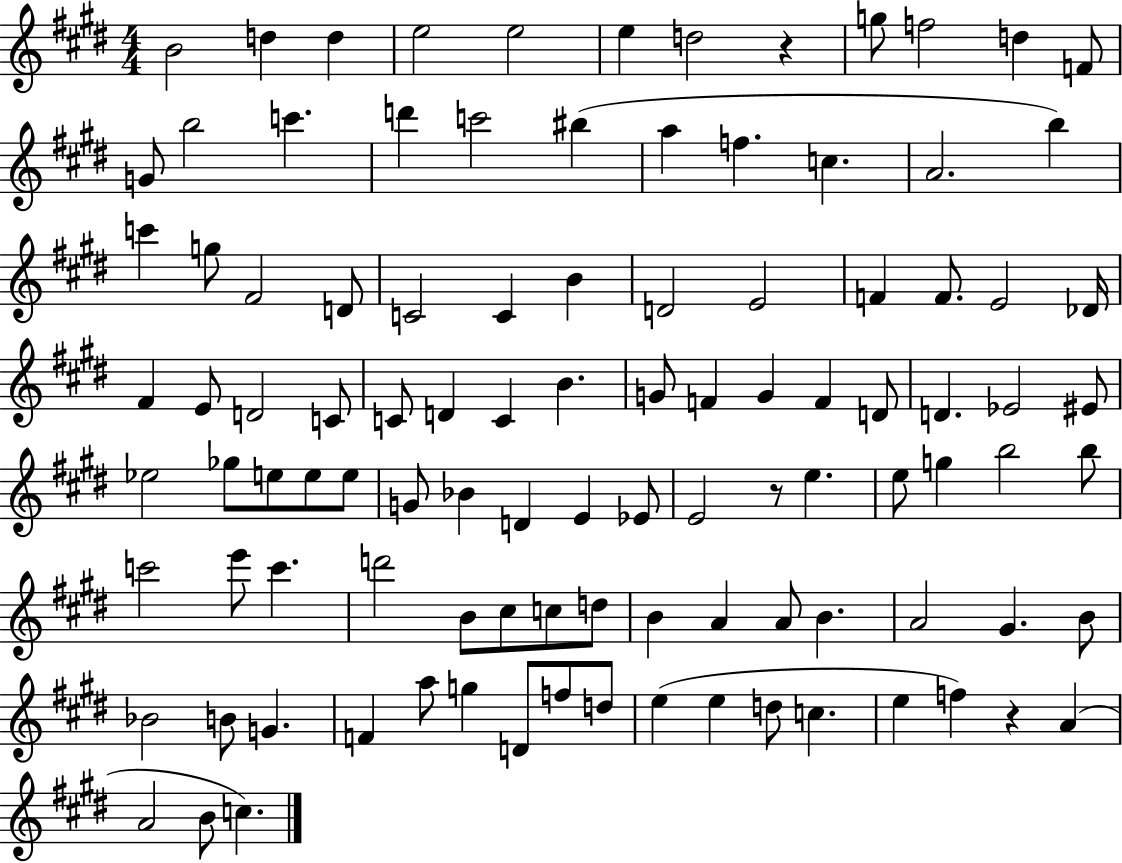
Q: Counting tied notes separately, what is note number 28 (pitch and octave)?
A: C4